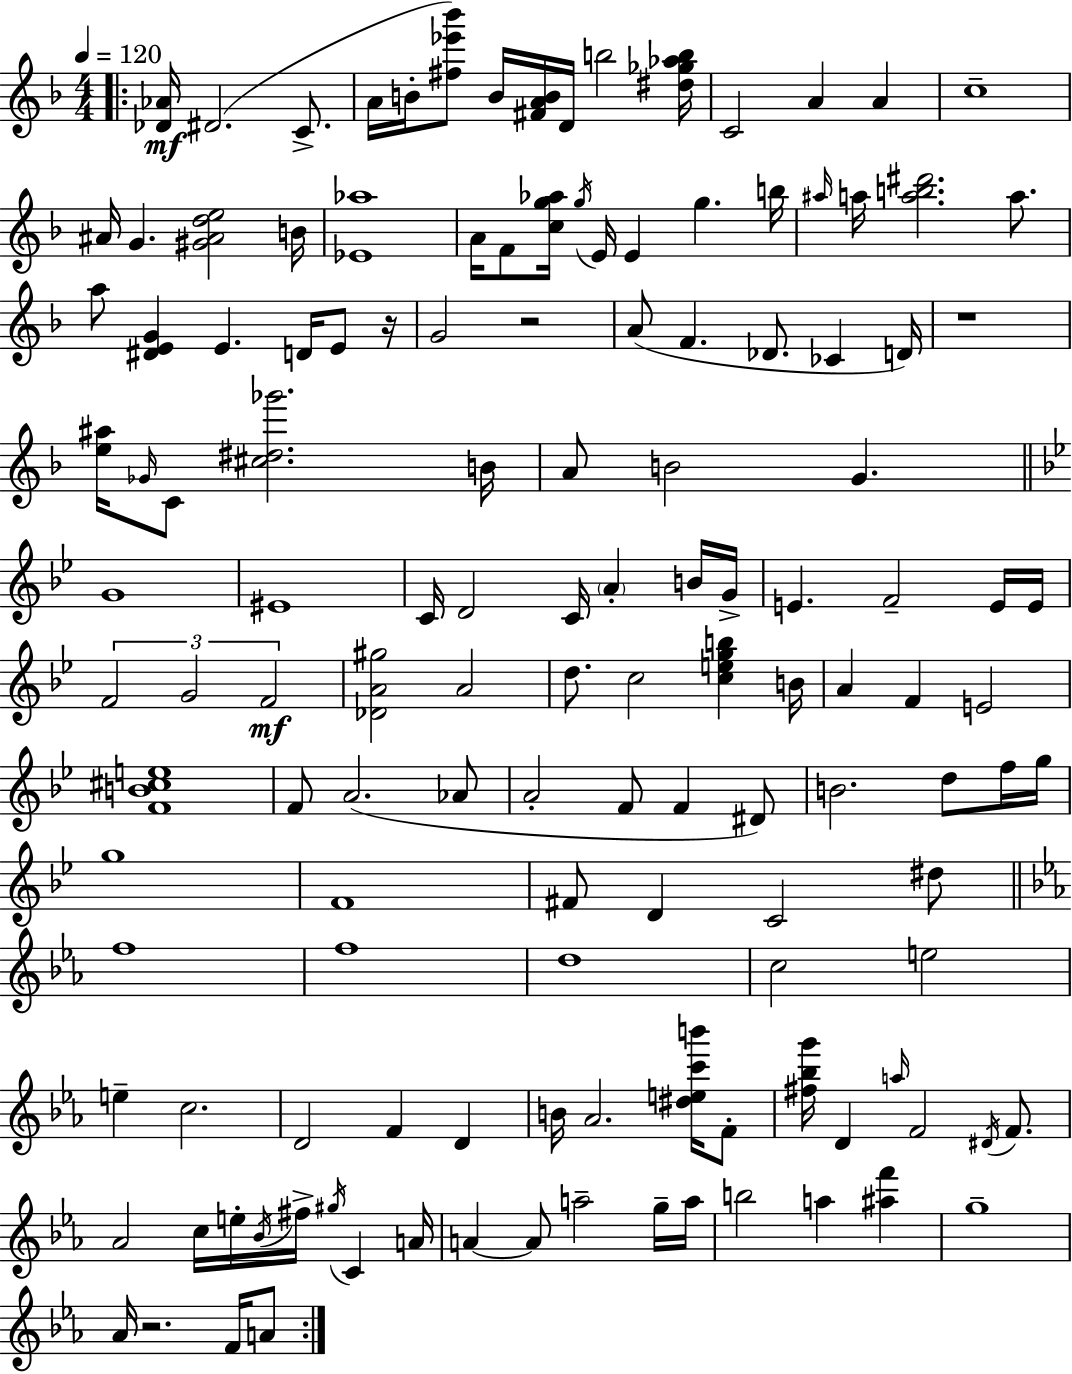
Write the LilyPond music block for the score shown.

{
  \clef treble
  \numericTimeSignature
  \time 4/4
  \key d \minor
  \tempo 4 = 120
  \repeat volta 2 { \bar ".|:" <des' aes'>16\mf dis'2.( c'8.-> | a'16 b'16-. <fis'' ees''' bes'''>8) b'16 <fis' a' b'>16 d'16 b''2 <dis'' ges'' aes'' b''>16 | c'2 a'4 a'4 | c''1-- | \break ais'16 g'4. <gis' ais' d'' e''>2 b'16 | <ees' aes''>1 | a'16 f'8 <c'' g'' aes''>16 \acciaccatura { g''16 } e'16 e'4 g''4. b''16 | \grace { ais''16 } a''16 <a'' b'' dis'''>2. a''8. | \break a''8 <dis' e' g'>4 e'4. d'16 e'8 r16 | g'2 r2 | a'8( f'4. des'8. ces'4 d'16) | r1 | \break <e'' ais''>16 \grace { ges'16 } c'8 <cis'' dis'' ges'''>2. b'16 | a'8 b'2 g'4. | \bar "||" \break \key bes \major g'1 | eis'1 | c'16 d'2 c'16 \parenthesize a'4-. b'16 g'16-> | e'4. f'2-- e'16 e'16 | \break \tuplet 3/2 { f'2 g'2 f'2\mf } | <des' a' gis''>2 a'2 | d''8. c''2 <c'' e'' g'' b''>4 b'16 | a'4 f'4 e'2 | \break <f' b' cis'' e''>1 | f'8 a'2.( aes'8 | a'2-. f'8 f'4 dis'8) | b'2. d''8 f''16 g''16 | \break g''1 | f'1 | fis'8 d'4 c'2 dis''8 | \bar "||" \break \key ees \major f''1 | f''1 | d''1 | c''2 e''2 | \break e''4-- c''2. | d'2 f'4 d'4 | b'16 aes'2. <dis'' e'' c''' b'''>16 f'8-. | <fis'' bes'' g'''>16 d'4 \grace { a''16 } f'2 \acciaccatura { dis'16 } f'8. | \break aes'2 c''16 e''16-. \acciaccatura { bes'16 } fis''16-> \acciaccatura { gis''16 } c'4 a'16 | a'4~ a'8 a''2-- g''16-- a''16 | b''2 a''4 <ais'' f'''>4 | g''1-- | \break aes'16 r2. f'16 a'8 | }
}